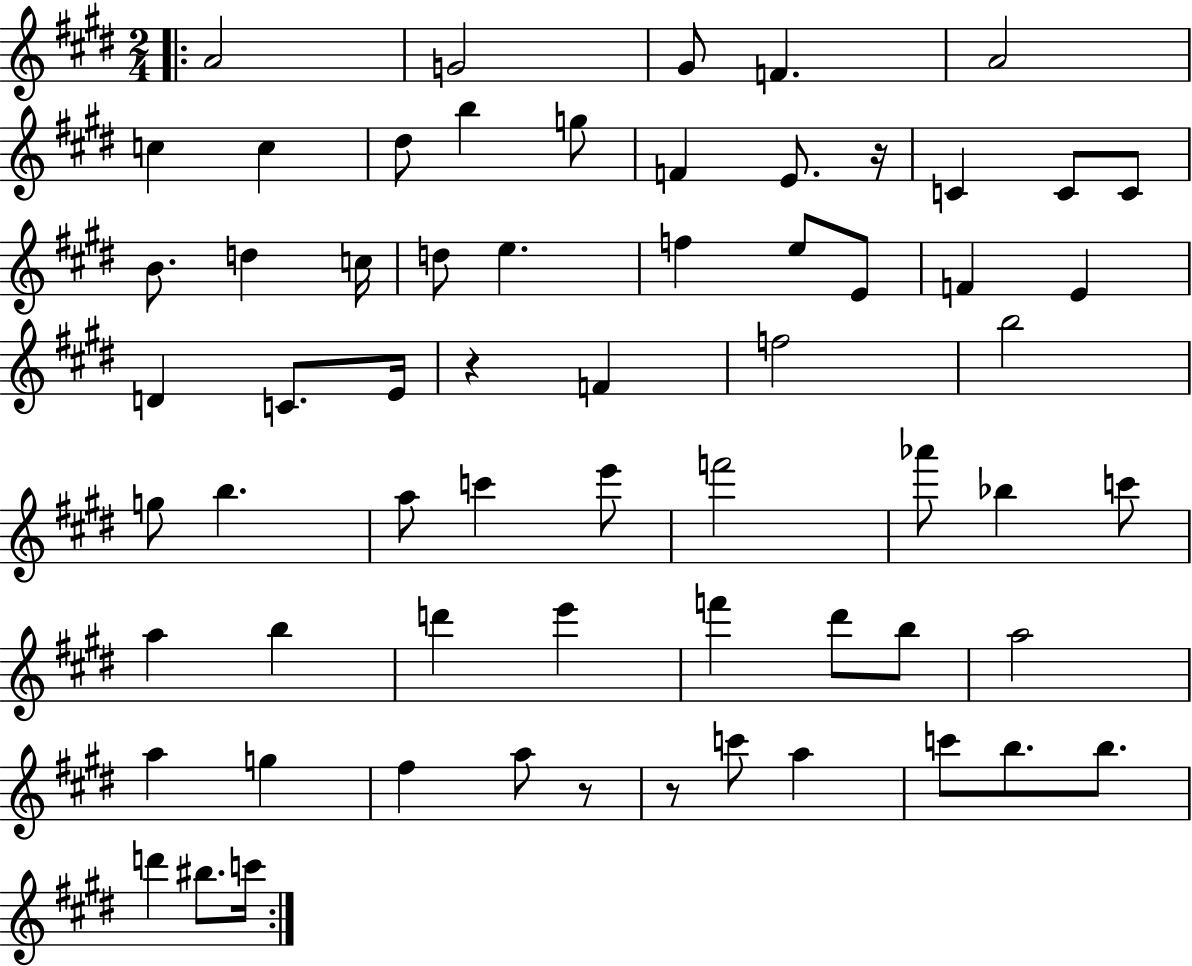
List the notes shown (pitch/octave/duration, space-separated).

A4/h G4/h G#4/e F4/q. A4/h C5/q C5/q D#5/e B5/q G5/e F4/q E4/e. R/s C4/q C4/e C4/e B4/e. D5/q C5/s D5/e E5/q. F5/q E5/e E4/e F4/q E4/q D4/q C4/e. E4/s R/q F4/q F5/h B5/h G5/e B5/q. A5/e C6/q E6/e F6/h Ab6/e Bb5/q C6/e A5/q B5/q D6/q E6/q F6/q D#6/e B5/e A5/h A5/q G5/q F#5/q A5/e R/e R/e C6/e A5/q C6/e B5/e. B5/e. D6/q B#5/e. C6/s